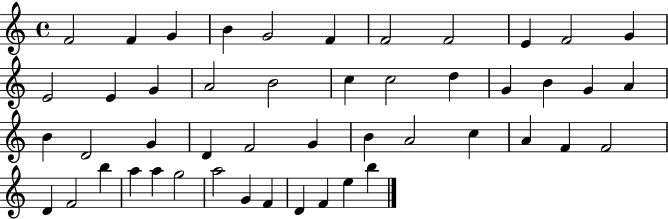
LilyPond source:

{
  \clef treble
  \time 4/4
  \defaultTimeSignature
  \key c \major
  f'2 f'4 g'4 | b'4 g'2 f'4 | f'2 f'2 | e'4 f'2 g'4 | \break e'2 e'4 g'4 | a'2 b'2 | c''4 c''2 d''4 | g'4 b'4 g'4 a'4 | \break b'4 d'2 g'4 | d'4 f'2 g'4 | b'4 a'2 c''4 | a'4 f'4 f'2 | \break d'4 f'2 b''4 | a''4 a''4 g''2 | a''2 g'4 f'4 | d'4 f'4 e''4 b''4 | \break \bar "|."
}